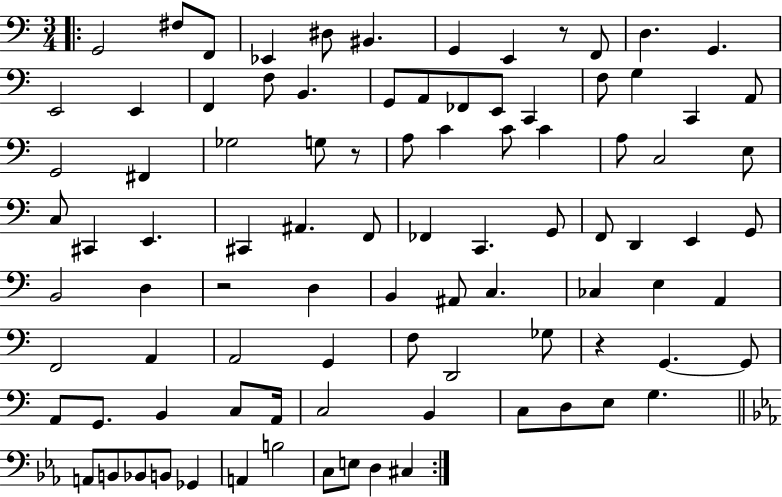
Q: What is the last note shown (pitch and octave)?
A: C#3